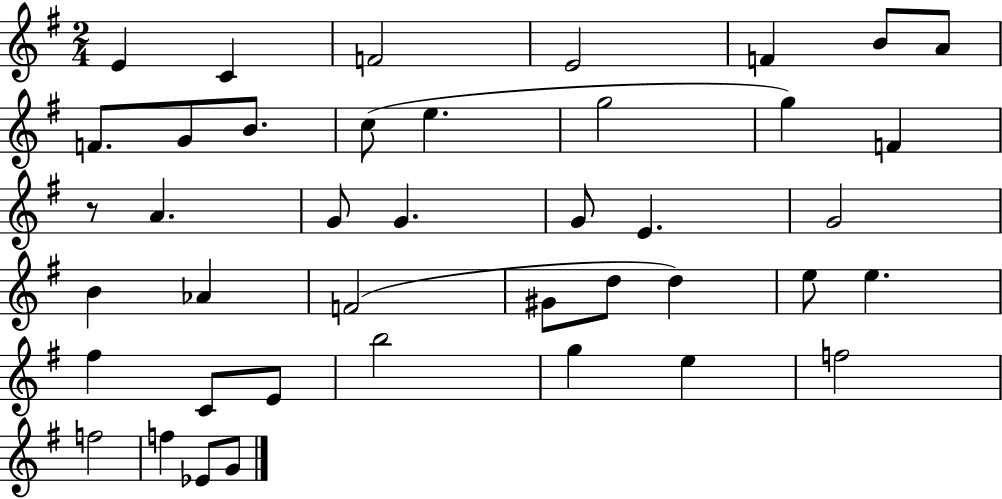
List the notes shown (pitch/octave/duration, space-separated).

E4/q C4/q F4/h E4/h F4/q B4/e A4/e F4/e. G4/e B4/e. C5/e E5/q. G5/h G5/q F4/q R/e A4/q. G4/e G4/q. G4/e E4/q. G4/h B4/q Ab4/q F4/h G#4/e D5/e D5/q E5/e E5/q. F#5/q C4/e E4/e B5/h G5/q E5/q F5/h F5/h F5/q Eb4/e G4/e